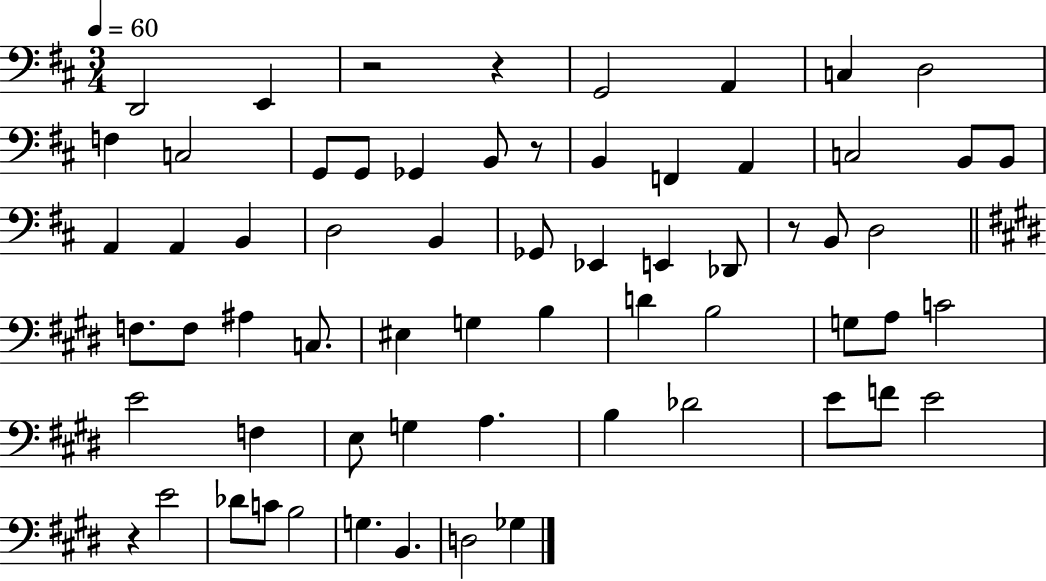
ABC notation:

X:1
T:
M:3/4
L:1/8
Q:1/4=60
K:D clef=bass
D,,4 E,,2 | z4 z2 | G,,4 A,,2 | =C,2 D,4 |
=F,2 =C,4 | G,, G,, _G,,2 B,, z | B,,2 =F,,2 A,,2 | =C,4 B,, B,, |
A,,2 A,,2 B,,2 | D,4 B,,2 | _G,, _E,,2 =E,,2 _D,, | z B,, D,4 ||
K:E clef=bass
=F,3/2 =F, ^A,2 =C,3/2 | ^E,2 =G,2 B,2 | =D2 B,4 | =G, A, =C4 |
E4 =F,2 | E, =G,2 A,3 | B,2 _D4 | E =F E4 |
z2 E4 | _D =C B,4 | =G,3 B,,3 | =D,4 _G,2 |]